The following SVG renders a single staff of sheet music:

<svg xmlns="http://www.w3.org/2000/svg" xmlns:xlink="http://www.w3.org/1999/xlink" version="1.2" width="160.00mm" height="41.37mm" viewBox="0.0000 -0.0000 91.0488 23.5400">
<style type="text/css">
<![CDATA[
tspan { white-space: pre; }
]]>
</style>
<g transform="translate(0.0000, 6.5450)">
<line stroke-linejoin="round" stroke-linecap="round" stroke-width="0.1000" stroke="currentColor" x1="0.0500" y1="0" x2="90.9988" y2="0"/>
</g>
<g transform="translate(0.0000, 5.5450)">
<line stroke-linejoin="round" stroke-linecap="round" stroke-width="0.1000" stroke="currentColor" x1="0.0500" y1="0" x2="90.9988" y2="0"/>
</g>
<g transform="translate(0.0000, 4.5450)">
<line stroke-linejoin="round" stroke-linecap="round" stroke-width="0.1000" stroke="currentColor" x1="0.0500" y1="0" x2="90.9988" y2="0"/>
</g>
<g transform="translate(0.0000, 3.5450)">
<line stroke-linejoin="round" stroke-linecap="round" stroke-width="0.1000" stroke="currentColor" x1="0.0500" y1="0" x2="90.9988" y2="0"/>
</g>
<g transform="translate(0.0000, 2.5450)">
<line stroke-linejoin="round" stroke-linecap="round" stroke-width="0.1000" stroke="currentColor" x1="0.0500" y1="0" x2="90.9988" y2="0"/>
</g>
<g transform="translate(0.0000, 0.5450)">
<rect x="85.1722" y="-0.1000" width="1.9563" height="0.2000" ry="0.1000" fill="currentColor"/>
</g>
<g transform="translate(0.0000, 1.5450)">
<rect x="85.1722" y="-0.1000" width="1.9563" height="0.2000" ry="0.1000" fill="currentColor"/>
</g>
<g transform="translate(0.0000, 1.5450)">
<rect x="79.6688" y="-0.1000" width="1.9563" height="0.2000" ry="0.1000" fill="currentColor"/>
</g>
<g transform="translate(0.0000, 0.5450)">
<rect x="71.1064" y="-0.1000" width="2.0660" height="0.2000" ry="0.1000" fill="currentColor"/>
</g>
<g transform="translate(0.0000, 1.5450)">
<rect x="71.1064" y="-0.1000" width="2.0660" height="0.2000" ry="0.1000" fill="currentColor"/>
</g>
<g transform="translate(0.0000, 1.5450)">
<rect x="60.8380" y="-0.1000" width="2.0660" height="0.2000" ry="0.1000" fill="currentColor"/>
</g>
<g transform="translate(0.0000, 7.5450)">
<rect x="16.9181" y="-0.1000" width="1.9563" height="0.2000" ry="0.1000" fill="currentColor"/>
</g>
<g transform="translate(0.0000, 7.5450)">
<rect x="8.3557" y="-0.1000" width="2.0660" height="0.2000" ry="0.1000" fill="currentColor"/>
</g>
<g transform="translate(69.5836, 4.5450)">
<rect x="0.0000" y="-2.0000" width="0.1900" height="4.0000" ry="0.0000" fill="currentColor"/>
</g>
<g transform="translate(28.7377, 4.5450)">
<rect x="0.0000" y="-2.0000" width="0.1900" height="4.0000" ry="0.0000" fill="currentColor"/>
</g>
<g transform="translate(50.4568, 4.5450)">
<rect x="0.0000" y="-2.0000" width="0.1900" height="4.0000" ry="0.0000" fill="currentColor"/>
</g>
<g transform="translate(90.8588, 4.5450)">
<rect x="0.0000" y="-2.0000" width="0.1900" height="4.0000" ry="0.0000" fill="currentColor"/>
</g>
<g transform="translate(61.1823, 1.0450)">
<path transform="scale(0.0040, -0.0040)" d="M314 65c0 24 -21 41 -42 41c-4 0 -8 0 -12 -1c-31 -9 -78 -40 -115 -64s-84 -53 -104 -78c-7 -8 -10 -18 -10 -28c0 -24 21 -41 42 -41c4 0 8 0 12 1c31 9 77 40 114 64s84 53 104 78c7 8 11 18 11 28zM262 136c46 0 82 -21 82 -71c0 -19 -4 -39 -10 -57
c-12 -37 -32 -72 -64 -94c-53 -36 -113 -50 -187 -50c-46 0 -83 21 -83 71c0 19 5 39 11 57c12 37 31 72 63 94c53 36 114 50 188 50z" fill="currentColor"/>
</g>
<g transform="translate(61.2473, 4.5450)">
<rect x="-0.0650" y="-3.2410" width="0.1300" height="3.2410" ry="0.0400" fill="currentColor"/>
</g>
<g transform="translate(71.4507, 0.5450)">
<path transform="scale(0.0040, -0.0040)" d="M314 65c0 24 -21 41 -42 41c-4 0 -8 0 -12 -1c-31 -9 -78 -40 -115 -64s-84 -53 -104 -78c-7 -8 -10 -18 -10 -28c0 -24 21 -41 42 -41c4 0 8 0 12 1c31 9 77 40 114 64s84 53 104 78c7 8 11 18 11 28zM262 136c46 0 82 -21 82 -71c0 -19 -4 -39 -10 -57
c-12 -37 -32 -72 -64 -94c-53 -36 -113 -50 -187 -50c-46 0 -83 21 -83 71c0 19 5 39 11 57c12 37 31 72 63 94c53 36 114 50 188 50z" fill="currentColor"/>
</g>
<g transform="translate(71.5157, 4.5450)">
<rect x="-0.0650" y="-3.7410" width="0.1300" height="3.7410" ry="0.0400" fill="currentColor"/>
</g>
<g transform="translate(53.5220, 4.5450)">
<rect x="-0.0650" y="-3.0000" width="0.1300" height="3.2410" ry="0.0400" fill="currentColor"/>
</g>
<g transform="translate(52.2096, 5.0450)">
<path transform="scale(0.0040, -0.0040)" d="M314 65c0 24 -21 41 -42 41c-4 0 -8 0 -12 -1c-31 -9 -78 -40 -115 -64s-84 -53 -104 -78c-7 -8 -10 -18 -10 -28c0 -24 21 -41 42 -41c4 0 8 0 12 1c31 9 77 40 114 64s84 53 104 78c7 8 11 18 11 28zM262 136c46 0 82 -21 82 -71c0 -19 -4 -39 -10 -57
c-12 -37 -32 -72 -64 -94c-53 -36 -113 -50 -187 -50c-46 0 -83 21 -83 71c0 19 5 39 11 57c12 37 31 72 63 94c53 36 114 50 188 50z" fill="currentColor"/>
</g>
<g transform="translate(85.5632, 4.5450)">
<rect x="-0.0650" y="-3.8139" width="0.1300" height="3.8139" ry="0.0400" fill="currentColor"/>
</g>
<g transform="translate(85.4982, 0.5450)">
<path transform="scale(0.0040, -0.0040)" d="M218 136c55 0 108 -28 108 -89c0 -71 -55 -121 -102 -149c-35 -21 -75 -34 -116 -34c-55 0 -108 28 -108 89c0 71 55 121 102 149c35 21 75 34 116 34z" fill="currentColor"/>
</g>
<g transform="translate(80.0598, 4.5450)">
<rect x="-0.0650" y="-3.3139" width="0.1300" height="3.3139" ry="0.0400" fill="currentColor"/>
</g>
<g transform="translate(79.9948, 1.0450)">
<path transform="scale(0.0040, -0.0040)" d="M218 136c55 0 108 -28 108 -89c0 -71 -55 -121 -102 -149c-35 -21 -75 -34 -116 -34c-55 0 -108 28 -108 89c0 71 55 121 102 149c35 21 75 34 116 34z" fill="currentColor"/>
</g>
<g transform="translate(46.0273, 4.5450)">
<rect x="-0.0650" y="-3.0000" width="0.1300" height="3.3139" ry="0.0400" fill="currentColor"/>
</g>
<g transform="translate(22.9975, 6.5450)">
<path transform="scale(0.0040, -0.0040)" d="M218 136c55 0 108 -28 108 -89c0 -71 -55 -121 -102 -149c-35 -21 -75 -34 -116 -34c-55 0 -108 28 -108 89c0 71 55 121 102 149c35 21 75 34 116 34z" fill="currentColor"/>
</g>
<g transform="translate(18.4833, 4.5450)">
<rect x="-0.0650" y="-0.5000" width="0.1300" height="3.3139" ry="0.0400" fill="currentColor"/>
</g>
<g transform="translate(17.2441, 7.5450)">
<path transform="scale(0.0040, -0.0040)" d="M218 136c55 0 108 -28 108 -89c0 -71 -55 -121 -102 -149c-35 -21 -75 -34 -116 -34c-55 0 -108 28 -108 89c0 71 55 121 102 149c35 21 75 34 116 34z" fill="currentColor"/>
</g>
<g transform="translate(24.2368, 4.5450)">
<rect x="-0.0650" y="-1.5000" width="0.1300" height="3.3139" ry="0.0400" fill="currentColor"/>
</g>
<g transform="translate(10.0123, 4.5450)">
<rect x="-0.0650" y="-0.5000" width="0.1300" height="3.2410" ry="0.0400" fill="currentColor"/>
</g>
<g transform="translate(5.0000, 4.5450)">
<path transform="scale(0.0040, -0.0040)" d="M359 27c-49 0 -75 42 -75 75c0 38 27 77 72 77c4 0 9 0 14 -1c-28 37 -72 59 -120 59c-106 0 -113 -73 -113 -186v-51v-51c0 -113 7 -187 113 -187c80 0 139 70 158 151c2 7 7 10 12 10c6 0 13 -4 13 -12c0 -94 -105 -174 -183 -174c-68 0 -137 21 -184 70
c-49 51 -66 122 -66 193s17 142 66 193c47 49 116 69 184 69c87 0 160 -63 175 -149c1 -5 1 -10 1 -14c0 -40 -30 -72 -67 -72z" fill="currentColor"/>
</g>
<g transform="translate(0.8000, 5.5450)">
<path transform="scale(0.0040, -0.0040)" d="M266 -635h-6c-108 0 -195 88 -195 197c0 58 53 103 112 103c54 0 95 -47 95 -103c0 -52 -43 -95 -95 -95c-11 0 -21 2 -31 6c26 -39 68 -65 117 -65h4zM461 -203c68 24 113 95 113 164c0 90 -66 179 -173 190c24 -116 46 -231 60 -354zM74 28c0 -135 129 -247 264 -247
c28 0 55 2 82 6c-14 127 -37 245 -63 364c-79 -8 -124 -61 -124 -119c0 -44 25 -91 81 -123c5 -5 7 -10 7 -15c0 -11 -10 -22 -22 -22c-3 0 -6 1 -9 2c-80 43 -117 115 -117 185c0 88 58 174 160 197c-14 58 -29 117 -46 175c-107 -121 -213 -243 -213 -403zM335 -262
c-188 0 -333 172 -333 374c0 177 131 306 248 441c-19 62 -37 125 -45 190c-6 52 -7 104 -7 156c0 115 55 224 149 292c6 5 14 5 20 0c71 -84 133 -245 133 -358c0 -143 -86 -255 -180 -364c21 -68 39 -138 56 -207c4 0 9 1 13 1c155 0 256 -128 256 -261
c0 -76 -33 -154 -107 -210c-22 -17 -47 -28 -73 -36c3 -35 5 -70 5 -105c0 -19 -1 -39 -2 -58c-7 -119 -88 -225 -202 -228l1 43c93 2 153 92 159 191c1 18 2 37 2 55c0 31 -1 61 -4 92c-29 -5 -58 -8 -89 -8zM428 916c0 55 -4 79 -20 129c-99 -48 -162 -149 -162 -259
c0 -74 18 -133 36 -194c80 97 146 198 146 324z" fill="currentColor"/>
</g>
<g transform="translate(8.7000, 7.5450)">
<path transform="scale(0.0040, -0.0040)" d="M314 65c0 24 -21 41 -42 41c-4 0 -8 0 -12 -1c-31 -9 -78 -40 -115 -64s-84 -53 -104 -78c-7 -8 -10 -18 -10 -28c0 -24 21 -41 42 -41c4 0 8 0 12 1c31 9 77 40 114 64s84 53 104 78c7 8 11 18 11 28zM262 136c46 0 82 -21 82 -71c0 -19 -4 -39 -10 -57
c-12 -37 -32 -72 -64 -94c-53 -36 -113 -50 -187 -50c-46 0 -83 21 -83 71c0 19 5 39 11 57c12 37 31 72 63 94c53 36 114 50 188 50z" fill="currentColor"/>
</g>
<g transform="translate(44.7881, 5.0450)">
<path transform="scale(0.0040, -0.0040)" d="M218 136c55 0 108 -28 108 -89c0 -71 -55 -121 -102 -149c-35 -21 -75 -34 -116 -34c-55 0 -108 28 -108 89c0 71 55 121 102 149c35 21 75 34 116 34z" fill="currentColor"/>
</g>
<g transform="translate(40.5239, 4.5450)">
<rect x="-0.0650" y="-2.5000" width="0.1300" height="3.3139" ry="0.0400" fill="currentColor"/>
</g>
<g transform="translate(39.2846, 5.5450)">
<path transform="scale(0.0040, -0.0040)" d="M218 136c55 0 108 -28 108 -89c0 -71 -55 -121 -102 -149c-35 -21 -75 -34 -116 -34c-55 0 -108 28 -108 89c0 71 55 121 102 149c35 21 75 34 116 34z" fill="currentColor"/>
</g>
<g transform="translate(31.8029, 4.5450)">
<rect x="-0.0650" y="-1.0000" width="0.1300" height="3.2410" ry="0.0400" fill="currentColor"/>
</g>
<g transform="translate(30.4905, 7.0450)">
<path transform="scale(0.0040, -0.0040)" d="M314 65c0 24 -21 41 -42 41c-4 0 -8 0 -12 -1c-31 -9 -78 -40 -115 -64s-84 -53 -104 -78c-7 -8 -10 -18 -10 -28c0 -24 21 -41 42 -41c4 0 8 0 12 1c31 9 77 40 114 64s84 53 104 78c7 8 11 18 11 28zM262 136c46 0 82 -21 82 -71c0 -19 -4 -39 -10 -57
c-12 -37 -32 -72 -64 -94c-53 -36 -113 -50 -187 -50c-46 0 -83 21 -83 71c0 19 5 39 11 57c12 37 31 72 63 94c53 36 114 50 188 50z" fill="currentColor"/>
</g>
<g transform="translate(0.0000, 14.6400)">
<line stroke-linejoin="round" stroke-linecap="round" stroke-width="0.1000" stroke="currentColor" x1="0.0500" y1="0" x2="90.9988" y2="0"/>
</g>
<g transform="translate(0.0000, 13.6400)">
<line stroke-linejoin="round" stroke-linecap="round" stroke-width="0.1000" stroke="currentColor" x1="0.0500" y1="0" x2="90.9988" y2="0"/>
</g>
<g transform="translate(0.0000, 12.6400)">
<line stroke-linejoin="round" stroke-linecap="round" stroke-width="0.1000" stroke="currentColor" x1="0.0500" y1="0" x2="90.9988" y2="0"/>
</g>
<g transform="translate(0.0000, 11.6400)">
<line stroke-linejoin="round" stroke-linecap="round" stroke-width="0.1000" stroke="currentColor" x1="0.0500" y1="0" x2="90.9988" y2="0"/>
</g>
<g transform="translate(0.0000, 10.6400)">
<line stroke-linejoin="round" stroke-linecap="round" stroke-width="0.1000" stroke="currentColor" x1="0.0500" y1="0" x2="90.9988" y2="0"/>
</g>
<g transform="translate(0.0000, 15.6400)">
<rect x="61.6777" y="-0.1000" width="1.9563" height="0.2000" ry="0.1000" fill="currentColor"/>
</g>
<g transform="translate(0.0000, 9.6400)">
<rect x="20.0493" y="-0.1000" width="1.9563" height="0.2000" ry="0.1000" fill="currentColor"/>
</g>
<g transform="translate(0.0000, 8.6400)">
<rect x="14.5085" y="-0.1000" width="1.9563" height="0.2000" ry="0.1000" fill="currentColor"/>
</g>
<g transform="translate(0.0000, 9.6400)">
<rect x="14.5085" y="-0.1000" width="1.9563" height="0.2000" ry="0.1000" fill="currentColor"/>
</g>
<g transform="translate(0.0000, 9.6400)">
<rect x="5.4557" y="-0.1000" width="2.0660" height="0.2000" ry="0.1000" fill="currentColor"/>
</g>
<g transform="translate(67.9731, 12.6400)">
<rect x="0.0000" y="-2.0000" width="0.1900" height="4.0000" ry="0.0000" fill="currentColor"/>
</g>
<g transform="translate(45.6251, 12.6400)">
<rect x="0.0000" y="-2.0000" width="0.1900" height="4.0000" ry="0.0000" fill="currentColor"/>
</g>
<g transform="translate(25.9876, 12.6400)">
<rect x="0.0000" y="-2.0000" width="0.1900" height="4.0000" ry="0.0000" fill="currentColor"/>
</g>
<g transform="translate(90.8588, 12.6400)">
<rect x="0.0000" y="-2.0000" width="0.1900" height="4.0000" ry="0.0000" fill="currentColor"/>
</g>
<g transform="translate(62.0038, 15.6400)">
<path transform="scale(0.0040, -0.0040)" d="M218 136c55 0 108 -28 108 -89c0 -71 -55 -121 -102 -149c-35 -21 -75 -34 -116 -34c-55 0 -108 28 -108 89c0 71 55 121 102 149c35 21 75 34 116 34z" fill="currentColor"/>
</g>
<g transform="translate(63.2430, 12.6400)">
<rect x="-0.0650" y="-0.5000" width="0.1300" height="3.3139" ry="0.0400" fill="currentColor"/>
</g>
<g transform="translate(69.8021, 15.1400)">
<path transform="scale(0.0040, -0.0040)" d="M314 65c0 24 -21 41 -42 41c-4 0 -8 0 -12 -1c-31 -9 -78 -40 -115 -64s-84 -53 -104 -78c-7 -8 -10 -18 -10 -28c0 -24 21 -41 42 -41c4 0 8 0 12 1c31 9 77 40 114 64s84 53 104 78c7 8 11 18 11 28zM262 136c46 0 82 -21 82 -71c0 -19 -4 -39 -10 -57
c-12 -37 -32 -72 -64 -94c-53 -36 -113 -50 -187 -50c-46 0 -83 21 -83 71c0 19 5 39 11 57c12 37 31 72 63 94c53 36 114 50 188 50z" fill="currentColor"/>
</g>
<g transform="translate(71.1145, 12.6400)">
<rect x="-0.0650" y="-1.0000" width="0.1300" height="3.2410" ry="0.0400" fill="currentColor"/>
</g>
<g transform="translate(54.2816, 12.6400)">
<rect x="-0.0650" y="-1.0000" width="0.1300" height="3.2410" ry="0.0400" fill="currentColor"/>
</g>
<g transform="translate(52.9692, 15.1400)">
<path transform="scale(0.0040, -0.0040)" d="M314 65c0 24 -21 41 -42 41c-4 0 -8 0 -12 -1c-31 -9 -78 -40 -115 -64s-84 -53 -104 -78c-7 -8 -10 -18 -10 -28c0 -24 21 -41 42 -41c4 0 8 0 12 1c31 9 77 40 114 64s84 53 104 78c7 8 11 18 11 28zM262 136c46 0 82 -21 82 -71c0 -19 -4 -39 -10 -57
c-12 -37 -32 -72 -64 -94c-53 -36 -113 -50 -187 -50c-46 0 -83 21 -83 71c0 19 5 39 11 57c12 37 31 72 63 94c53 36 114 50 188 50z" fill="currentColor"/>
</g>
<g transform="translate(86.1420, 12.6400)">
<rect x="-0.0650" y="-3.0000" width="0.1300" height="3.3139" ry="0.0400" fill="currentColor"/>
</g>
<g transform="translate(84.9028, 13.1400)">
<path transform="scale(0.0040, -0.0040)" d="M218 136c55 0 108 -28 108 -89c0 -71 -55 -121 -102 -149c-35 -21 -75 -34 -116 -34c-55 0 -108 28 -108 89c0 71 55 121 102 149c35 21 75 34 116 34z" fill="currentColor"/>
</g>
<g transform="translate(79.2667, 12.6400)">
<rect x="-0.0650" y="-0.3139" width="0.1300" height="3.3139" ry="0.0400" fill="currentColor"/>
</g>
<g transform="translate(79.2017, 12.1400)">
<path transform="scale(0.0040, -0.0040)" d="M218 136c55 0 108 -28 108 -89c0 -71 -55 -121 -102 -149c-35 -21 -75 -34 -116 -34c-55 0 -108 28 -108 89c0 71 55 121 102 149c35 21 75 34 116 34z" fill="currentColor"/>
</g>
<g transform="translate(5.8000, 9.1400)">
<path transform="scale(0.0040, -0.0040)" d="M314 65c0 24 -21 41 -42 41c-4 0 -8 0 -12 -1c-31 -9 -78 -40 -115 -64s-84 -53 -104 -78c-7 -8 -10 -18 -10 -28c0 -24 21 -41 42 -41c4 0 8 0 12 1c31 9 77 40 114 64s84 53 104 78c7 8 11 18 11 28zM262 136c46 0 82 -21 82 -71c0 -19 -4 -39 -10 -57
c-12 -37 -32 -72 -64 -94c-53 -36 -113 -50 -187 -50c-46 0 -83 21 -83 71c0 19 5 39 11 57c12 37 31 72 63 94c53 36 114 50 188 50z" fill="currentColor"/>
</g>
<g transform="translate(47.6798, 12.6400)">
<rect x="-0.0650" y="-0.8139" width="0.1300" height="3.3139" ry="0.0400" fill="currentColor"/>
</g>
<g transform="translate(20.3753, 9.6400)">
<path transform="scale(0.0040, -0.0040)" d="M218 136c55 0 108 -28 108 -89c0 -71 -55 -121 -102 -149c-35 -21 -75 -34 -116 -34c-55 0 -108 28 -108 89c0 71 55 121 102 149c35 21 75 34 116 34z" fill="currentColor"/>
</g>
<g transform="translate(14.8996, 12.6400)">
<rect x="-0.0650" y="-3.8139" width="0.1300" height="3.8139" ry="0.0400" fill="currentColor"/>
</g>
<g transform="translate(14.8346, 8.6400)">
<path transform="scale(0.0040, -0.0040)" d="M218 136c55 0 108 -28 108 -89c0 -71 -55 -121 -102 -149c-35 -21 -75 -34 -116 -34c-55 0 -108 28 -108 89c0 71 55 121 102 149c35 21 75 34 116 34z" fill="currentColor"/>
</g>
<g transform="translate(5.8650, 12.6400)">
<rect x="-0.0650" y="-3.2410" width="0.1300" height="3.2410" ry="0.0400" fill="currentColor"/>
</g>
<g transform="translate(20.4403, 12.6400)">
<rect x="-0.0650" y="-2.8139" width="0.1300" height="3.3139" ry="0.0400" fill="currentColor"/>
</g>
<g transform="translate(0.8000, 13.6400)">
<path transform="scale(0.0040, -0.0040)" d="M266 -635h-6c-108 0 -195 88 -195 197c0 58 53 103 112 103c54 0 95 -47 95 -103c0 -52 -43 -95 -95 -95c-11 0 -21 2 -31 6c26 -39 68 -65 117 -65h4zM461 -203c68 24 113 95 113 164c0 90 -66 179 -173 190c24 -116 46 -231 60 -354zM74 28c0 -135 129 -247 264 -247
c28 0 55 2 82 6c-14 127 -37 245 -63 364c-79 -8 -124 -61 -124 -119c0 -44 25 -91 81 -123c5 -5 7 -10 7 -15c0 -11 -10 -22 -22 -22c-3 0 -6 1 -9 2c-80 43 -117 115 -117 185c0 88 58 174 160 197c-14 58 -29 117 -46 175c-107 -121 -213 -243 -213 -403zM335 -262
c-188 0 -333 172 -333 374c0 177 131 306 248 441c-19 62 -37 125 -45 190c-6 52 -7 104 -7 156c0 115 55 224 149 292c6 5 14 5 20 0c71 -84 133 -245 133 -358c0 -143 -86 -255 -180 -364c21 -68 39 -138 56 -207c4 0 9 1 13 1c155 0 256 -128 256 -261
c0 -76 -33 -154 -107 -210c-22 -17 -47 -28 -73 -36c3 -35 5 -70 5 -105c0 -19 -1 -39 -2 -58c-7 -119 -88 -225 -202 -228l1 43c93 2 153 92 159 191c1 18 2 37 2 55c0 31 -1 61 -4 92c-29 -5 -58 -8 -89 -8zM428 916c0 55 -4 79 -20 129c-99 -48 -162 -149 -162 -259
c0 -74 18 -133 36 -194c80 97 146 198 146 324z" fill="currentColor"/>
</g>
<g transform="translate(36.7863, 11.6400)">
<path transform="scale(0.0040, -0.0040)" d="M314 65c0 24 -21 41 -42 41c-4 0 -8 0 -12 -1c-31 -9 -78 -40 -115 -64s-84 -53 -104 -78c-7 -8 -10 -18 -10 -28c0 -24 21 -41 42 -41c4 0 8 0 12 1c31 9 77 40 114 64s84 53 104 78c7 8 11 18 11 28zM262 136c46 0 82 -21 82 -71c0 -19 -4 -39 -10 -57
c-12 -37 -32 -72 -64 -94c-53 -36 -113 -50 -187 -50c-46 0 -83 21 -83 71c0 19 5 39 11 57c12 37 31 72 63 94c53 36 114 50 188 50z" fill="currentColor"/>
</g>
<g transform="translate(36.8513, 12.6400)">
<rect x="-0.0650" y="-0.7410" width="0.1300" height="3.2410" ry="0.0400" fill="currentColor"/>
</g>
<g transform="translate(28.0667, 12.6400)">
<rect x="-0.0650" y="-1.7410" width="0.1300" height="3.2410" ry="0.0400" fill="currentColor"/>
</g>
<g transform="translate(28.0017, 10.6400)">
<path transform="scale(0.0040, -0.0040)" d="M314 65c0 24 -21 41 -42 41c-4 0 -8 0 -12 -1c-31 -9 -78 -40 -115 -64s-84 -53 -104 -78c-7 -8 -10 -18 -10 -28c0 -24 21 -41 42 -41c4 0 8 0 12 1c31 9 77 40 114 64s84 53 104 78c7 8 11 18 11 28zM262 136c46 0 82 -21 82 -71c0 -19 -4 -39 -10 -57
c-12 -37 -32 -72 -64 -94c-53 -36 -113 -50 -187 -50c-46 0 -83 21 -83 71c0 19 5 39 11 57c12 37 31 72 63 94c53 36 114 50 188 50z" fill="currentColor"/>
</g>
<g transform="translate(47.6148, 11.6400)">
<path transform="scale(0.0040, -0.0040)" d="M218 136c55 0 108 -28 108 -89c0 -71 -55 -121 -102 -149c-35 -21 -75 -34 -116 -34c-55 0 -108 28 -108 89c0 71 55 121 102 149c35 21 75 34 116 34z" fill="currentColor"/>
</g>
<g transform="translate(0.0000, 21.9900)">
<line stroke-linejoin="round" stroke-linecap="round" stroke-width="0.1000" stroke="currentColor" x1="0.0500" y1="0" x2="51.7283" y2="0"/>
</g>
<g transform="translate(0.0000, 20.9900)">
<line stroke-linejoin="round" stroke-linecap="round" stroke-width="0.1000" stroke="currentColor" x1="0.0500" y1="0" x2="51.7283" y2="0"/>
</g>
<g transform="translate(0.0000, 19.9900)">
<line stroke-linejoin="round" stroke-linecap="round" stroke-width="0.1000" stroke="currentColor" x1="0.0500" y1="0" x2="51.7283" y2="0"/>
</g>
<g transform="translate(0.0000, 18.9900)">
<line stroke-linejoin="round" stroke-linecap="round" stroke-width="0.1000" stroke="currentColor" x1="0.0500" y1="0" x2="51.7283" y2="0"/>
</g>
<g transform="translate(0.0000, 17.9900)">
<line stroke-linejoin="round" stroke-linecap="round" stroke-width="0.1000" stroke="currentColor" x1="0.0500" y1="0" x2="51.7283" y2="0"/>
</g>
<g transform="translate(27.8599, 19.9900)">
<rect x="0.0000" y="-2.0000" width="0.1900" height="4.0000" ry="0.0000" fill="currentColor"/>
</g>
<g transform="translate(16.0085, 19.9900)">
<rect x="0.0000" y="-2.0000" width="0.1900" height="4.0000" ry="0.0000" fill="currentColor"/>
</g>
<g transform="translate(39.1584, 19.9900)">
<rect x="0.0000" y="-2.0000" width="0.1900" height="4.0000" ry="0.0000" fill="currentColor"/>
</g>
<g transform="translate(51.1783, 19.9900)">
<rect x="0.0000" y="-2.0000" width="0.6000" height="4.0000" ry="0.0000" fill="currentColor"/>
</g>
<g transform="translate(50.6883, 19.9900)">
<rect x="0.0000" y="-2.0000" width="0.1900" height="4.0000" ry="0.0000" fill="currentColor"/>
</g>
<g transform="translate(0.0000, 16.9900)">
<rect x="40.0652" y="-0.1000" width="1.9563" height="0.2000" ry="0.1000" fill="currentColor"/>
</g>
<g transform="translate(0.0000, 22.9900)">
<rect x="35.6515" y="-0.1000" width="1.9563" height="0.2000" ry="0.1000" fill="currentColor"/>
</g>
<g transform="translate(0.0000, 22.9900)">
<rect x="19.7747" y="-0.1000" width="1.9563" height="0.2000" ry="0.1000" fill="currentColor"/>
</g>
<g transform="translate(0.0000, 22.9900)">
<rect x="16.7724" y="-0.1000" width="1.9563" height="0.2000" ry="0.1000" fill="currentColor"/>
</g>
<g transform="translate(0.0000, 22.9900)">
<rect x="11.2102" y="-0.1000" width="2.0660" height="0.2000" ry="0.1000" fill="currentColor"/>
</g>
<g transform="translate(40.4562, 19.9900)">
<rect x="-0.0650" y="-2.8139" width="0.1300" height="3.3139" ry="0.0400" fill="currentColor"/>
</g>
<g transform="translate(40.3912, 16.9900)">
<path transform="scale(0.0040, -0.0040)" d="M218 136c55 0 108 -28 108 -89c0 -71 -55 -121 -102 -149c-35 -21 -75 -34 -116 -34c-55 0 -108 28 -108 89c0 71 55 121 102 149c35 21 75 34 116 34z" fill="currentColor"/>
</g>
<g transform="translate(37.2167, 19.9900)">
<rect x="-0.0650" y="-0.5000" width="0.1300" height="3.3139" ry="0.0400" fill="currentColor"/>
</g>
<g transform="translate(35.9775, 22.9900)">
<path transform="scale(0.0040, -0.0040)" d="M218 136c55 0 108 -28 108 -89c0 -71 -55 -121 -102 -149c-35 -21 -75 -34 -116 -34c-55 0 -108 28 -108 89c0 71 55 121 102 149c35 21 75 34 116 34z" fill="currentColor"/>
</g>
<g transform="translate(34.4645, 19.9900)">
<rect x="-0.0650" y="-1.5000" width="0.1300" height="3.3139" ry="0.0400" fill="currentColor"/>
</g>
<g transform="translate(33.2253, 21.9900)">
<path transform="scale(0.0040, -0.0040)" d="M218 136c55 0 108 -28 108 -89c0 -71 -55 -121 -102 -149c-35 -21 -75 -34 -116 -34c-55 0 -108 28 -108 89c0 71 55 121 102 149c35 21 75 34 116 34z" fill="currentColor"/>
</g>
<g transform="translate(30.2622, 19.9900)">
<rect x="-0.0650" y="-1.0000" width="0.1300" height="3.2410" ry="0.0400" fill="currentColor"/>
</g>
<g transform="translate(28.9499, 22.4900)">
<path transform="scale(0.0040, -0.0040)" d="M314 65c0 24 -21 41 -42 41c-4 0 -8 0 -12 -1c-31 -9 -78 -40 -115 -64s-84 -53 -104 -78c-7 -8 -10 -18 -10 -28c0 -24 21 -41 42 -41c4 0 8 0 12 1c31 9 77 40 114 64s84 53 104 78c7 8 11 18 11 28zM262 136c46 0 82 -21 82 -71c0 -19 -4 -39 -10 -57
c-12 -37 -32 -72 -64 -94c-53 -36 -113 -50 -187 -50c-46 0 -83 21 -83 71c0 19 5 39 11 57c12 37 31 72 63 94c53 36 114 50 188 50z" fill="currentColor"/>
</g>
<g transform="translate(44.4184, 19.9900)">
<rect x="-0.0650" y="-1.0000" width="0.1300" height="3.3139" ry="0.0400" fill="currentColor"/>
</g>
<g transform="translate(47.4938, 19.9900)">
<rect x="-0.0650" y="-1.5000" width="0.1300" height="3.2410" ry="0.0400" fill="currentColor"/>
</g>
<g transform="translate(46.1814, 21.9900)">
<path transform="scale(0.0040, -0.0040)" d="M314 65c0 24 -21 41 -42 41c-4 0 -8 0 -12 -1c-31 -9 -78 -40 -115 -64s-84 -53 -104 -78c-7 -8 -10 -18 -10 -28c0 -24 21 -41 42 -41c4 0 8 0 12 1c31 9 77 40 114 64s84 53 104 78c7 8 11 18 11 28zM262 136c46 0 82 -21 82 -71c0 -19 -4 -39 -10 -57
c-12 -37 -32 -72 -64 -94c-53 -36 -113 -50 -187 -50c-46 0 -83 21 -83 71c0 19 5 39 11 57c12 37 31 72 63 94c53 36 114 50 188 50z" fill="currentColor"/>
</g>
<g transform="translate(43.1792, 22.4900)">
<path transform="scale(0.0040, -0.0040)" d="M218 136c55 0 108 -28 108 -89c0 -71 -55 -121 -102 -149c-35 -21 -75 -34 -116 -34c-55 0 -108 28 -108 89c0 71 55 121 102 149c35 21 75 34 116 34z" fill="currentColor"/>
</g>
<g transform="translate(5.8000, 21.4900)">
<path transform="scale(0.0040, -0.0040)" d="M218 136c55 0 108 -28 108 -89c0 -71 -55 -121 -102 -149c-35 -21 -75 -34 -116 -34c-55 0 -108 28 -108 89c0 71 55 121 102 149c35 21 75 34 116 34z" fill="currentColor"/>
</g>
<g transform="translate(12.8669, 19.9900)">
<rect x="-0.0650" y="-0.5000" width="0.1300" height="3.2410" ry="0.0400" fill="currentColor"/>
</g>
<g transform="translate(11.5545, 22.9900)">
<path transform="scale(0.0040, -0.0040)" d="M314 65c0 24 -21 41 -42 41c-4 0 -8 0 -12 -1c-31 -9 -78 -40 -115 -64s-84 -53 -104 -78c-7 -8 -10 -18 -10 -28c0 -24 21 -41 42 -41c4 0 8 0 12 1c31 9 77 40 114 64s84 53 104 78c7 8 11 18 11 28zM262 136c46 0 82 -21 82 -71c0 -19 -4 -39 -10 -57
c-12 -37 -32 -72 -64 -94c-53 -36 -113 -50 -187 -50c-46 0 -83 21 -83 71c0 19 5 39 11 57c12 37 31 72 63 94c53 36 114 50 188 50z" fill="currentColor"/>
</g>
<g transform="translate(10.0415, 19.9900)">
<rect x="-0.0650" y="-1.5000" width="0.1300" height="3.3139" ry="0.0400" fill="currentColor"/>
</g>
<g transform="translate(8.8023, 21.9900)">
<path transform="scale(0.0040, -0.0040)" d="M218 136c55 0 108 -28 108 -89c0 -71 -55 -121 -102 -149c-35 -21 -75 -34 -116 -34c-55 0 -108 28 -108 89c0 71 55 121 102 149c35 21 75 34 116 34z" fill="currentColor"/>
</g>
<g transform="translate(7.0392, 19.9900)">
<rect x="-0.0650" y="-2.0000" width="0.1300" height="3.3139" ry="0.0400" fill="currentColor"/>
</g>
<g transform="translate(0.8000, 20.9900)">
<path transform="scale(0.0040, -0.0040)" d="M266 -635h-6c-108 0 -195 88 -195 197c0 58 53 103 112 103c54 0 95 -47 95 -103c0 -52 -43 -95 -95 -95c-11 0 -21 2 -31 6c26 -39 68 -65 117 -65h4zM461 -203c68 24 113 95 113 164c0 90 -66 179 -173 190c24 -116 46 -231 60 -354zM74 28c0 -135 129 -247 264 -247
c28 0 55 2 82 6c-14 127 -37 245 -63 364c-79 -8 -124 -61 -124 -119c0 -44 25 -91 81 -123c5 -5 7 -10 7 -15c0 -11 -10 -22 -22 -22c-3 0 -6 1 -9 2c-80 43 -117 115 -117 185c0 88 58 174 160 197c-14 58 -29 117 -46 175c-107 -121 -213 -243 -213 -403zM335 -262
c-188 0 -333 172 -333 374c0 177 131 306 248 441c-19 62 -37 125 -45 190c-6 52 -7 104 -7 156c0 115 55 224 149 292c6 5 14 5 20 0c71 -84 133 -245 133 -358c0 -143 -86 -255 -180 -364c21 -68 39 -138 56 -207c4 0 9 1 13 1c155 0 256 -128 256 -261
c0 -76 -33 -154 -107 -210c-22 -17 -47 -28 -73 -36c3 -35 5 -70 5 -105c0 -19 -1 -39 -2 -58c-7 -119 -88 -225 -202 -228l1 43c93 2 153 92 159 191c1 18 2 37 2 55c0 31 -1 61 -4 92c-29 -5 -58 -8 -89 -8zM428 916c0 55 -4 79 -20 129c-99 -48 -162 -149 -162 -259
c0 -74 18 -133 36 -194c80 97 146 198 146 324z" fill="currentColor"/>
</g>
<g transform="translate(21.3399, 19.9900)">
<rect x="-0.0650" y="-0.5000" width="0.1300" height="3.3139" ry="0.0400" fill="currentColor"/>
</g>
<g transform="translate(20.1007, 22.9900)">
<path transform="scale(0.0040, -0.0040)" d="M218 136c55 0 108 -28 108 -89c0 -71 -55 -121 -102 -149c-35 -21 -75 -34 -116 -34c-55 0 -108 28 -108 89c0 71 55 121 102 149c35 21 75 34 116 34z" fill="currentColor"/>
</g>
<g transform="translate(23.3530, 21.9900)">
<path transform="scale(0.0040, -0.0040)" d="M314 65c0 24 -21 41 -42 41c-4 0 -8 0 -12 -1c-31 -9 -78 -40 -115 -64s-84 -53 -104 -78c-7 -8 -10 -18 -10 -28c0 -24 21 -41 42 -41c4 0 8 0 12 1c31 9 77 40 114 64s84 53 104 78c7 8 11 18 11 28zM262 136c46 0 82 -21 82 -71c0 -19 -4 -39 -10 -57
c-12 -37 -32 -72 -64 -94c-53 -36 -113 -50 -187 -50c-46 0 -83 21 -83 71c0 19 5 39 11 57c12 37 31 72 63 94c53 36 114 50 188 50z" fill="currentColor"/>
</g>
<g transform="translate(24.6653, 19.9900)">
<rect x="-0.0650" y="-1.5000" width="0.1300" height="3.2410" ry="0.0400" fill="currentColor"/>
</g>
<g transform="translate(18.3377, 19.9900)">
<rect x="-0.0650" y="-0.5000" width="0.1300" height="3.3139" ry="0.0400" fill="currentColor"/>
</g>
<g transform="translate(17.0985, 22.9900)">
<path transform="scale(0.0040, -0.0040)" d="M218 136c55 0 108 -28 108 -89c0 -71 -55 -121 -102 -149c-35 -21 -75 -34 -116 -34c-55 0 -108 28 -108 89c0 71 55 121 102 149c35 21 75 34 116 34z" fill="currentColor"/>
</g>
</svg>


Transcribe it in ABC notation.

X:1
T:
M:C
L:1/8
K:C
C4 C2 E2 | D4 G2 A2 | A4 b4 | c'4 b2 c'2 |
b4 c'2 a2 | f4 d4 | d2 D4 C2 | D4 c2 A2 |
F2 E2 C4 | C2 C2 E4 | D4 E2 C2 | a2 D2 E4 |]